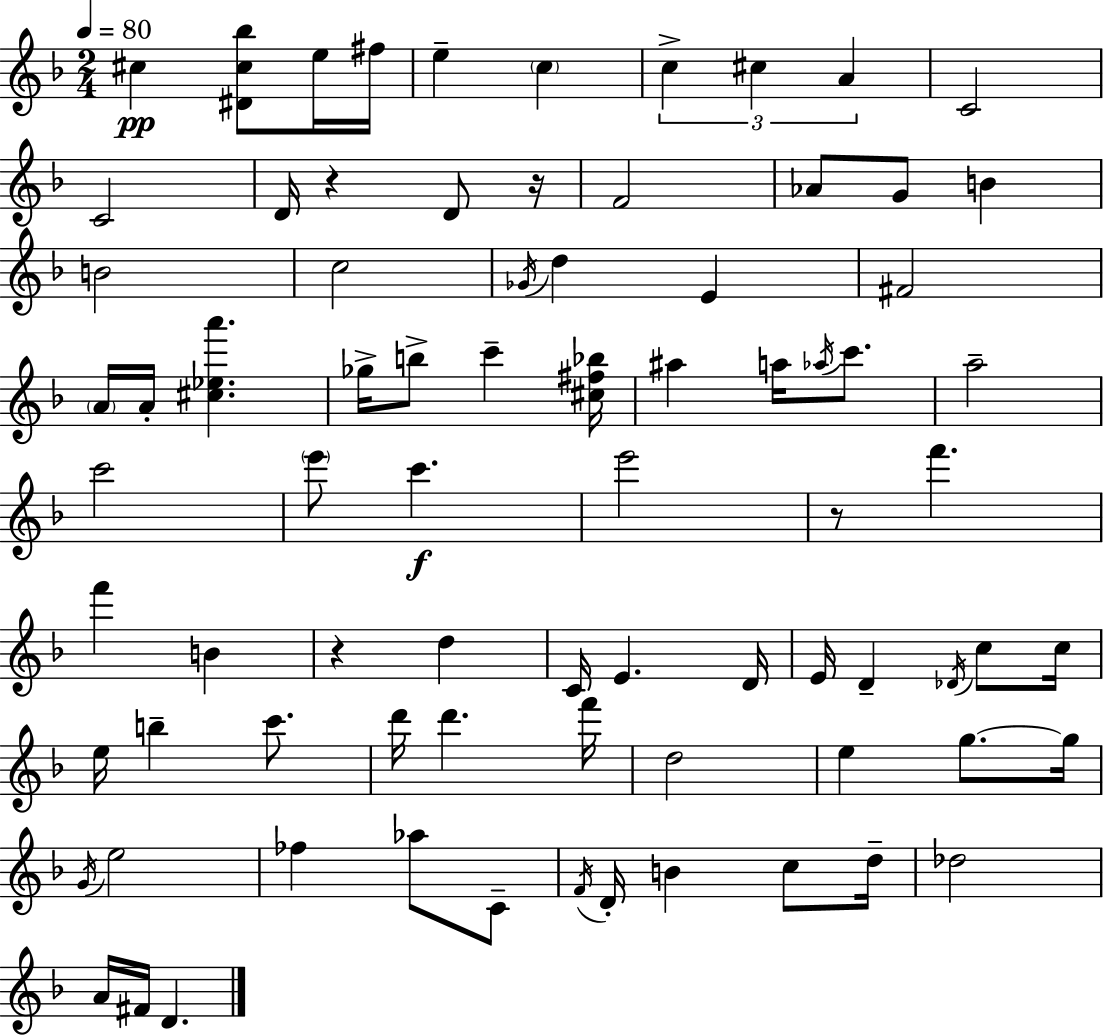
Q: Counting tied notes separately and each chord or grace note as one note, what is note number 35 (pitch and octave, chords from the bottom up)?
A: A5